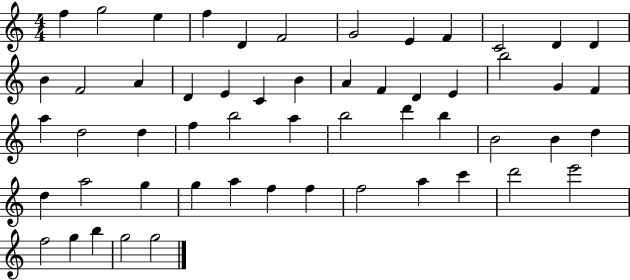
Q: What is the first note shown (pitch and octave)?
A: F5